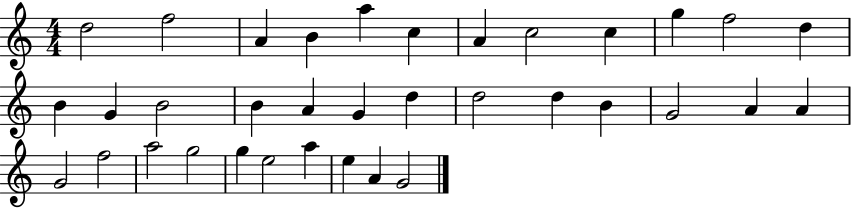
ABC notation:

X:1
T:
M:4/4
L:1/8
K:C
d4 f4 | A2 B2 a2 c2 | A2 c4 c2 | g2 f4 d2 |
B2 G2 B4 | B2 A2 G2 d2 | d4 d2 B2 | G4 A2 A2 |
G4 f4 | a4 g4 | g2 e4 a2 | e2 A2 G4 |]